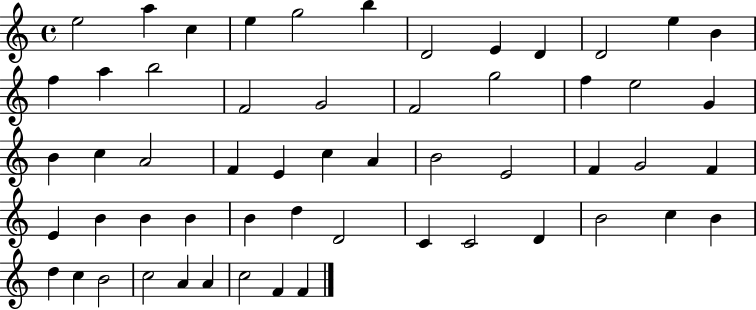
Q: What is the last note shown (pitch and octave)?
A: F4